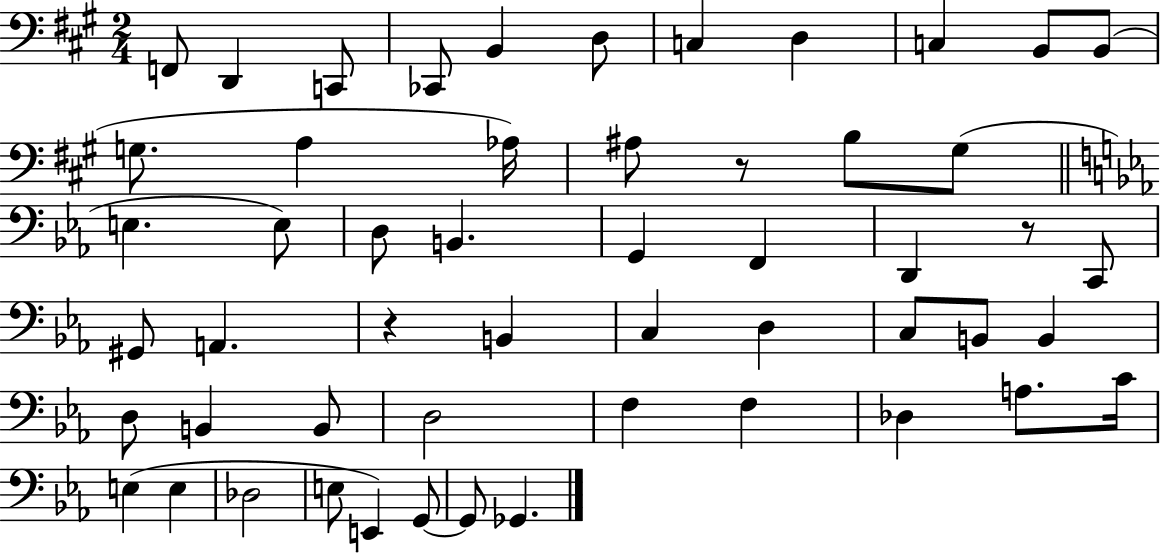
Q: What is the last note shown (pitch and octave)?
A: Gb2